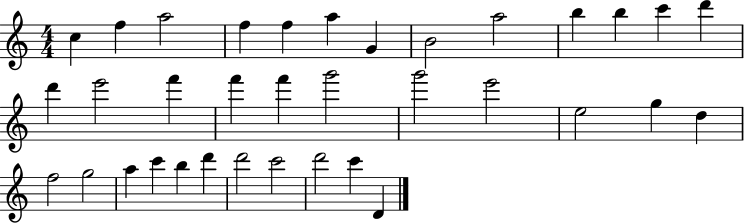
X:1
T:
M:4/4
L:1/8
K:C
c2 f2 a4 | f2 f2 a2 G2 | B4 a4 | b2 b2 c'2 d'2 |
d'2 e'4 f'2 | f'2 f'2 g'4 | g'4 e'4 | e4 g2 d2 |
f4 g4 | a2 c'2 b2 d'2 | d'4 c'4 | d'4 c'2 D2 |]